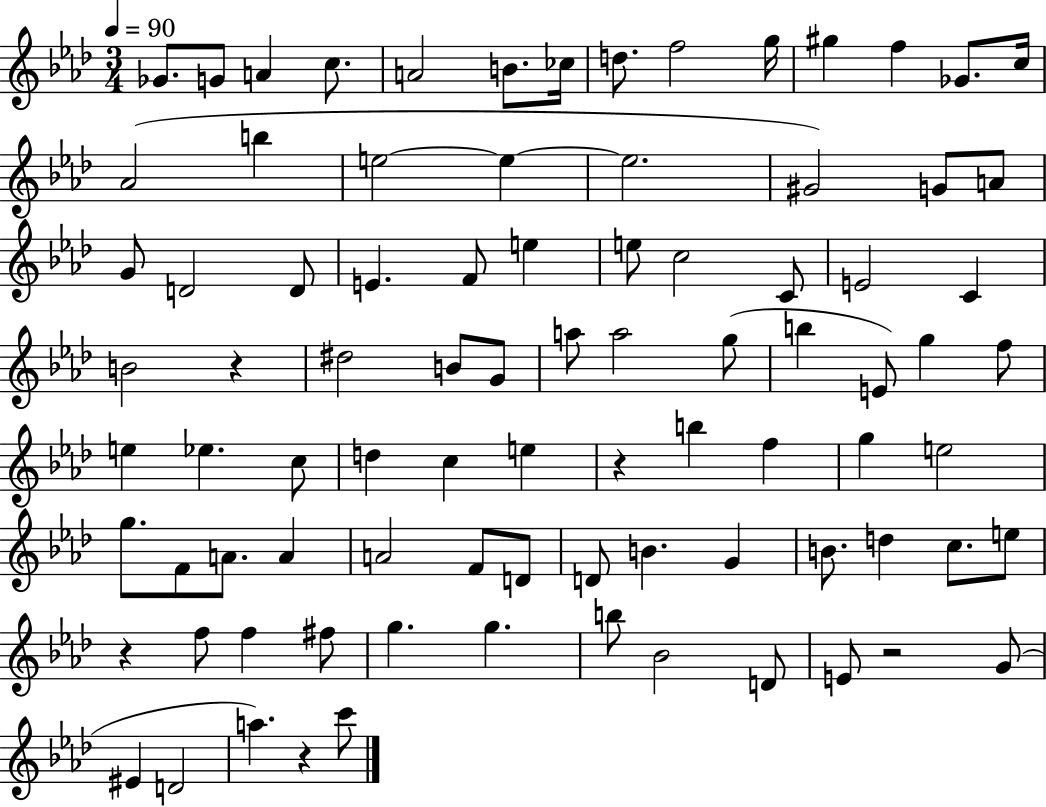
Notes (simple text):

Gb4/e. G4/e A4/q C5/e. A4/h B4/e. Cb5/s D5/e. F5/h G5/s G#5/q F5/q Gb4/e. C5/s Ab4/h B5/q E5/h E5/q E5/h. G#4/h G4/e A4/e G4/e D4/h D4/e E4/q. F4/e E5/q E5/e C5/h C4/e E4/h C4/q B4/h R/q D#5/h B4/e G4/e A5/e A5/h G5/e B5/q E4/e G5/q F5/e E5/q Eb5/q. C5/e D5/q C5/q E5/q R/q B5/q F5/q G5/q E5/h G5/e. F4/e A4/e. A4/q A4/h F4/e D4/e D4/e B4/q. G4/q B4/e. D5/q C5/e. E5/e R/q F5/e F5/q F#5/e G5/q. G5/q. B5/e Bb4/h D4/e E4/e R/h G4/e E#4/q D4/h A5/q. R/q C6/e